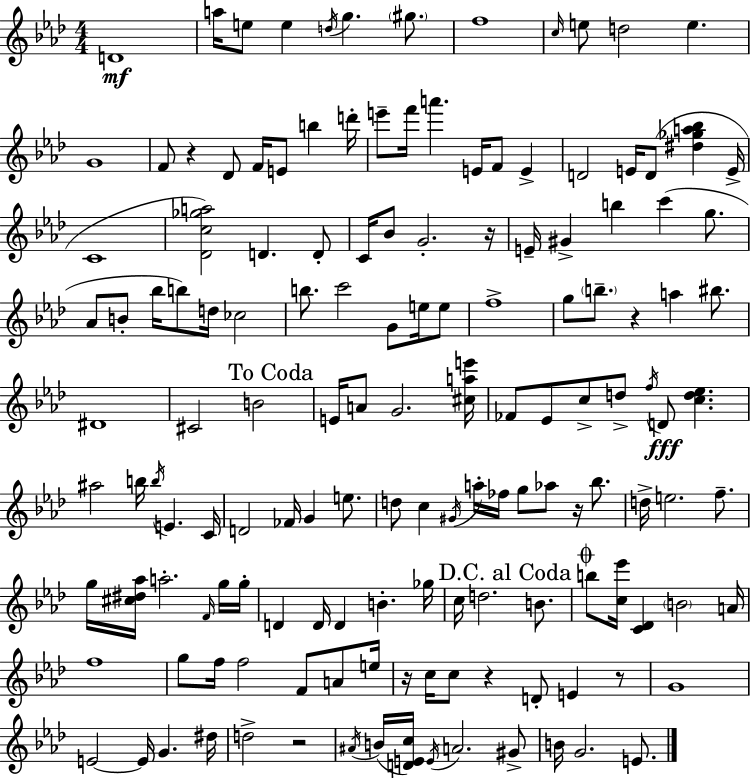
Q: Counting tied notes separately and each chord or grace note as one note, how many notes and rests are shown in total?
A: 145